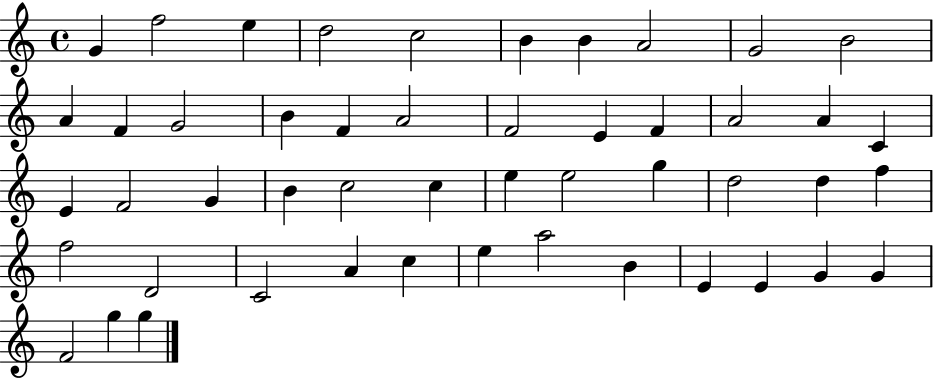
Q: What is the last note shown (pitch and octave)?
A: G5